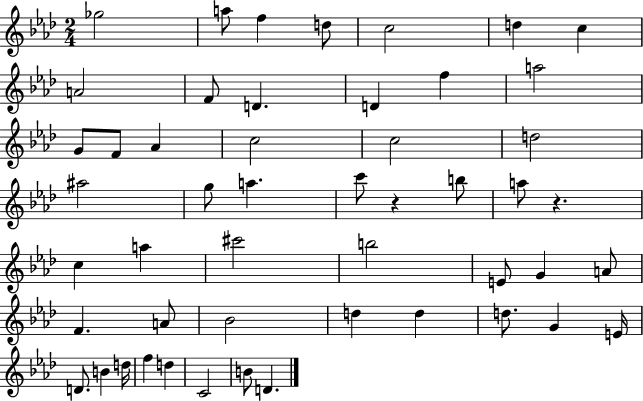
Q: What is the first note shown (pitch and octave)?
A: Gb5